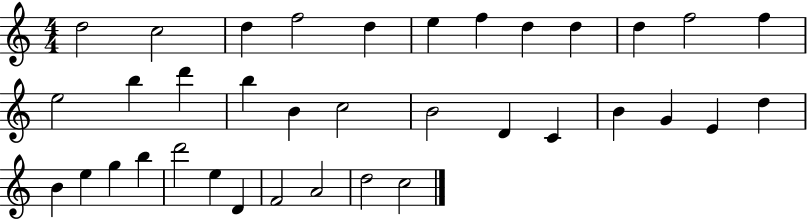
{
  \clef treble
  \numericTimeSignature
  \time 4/4
  \key c \major
  d''2 c''2 | d''4 f''2 d''4 | e''4 f''4 d''4 d''4 | d''4 f''2 f''4 | \break e''2 b''4 d'''4 | b''4 b'4 c''2 | b'2 d'4 c'4 | b'4 g'4 e'4 d''4 | \break b'4 e''4 g''4 b''4 | d'''2 e''4 d'4 | f'2 a'2 | d''2 c''2 | \break \bar "|."
}